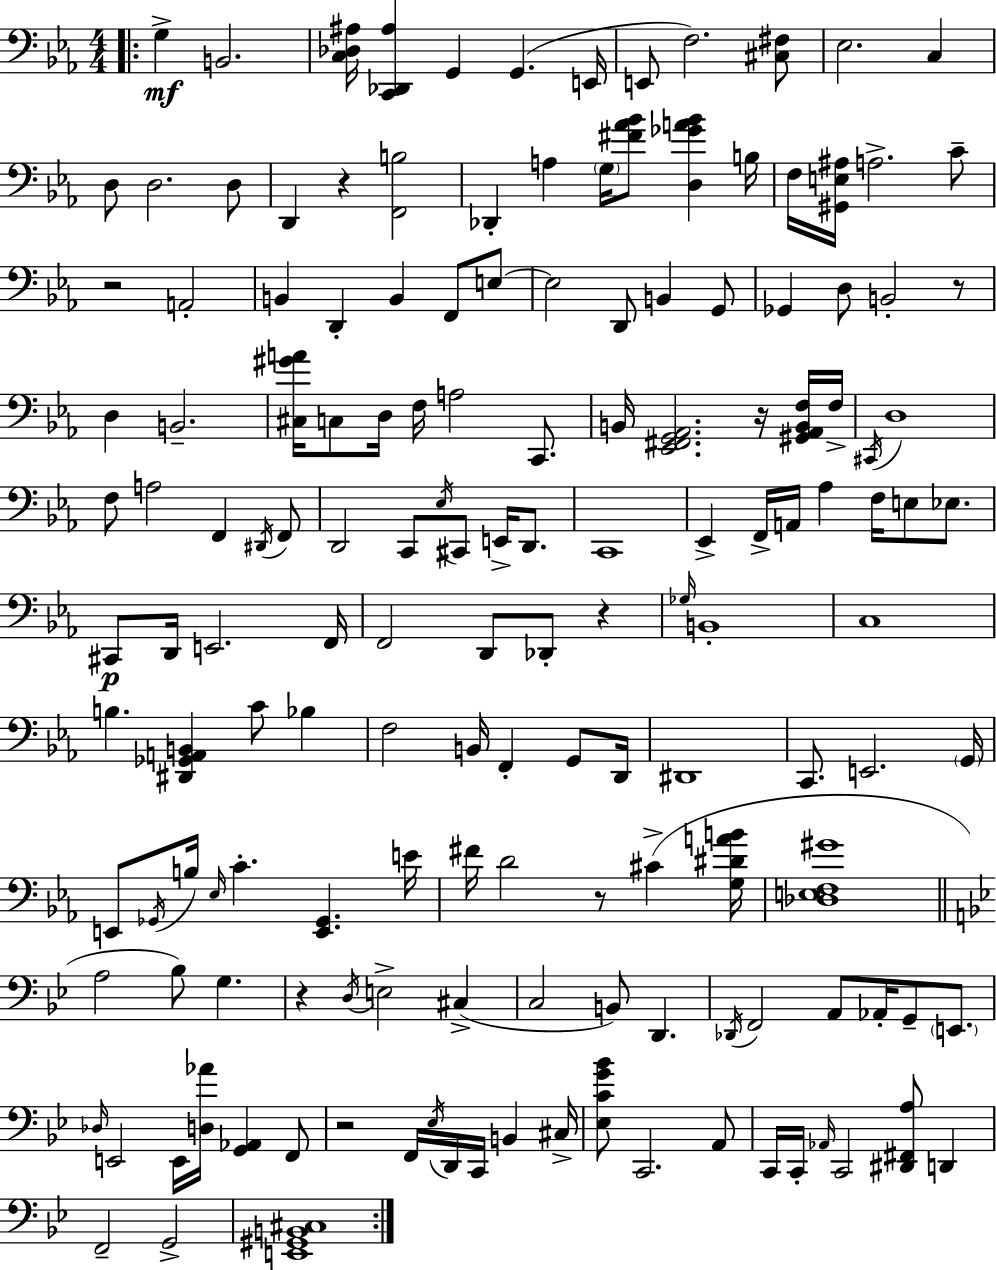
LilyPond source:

{
  \clef bass
  \numericTimeSignature
  \time 4/4
  \key ees \major
  \repeat volta 2 { \bar ".|:" g4->\mf b,2. | <c des ais>16 <c, des, ais>4 g,4 g,4.( e,16 | e,8 f2.) <cis fis>8 | ees2. c4 | \break d8 d2. d8 | d,4 r4 <f, b>2 | des,4-. a4 \parenthesize g16 <fis' aes' bes'>8 <d ges' a' bes'>4 b16 | f16 <gis, e ais>16 a2.-> c'8-- | \break r2 a,2-. | b,4 d,4-. b,4 f,8 e8~ | e2 d,8 b,4 g,8 | ges,4 d8 b,2-. r8 | \break d4 b,2.-- | <cis gis' a'>16 c8 d16 f16 a2 c,8. | b,16 <ees, fis, g, aes,>2. r16 <gis, aes, b, f>16 f16-> | \acciaccatura { cis,16 } d1 | \break f8 a2 f,4 \acciaccatura { dis,16 } f,8 | d,2 c,8 \acciaccatura { ees16 } cis,8 e,16-> d,8. | c,1 | ees,4-> f,16-> a,16 aes4 f16 e8 ees8. | \break cis,8\p d,16 e,2. f,16 | f,2 d,8 des,8-. r4 | \grace { ges16 } b,1-. | c1 | \break b4. <dis, ges, a, b,>4 c'8 bes4 | f2 b,16 f,4-. g,8 d,16 | dis,1 | c,8. e,2. \parenthesize g,16 | \break e,8 \acciaccatura { ges,16 } b16 \grace { ees16 } c'4.-. <e, ges,>4. e'16 | fis'16 d'2 r8 cis'4->( <g dis' a' b'>16 | <des e f gis'>1 | \bar "||" \break \key g \minor a2 bes8) g4. | r4 \acciaccatura { d16 } e2-> cis4->( | c2 b,8) d,4. | \acciaccatura { des,16 } f,2 a,8 aes,16-. g,8-- \parenthesize e,8. | \break \grace { des16 } e,2 e,16 <d aes'>16 <g, aes,>4 f,8 | r2 f,16 \acciaccatura { ees16 } d,16 c,16 b,4 cis16-> | <ees c' g' bes'>8 c,2. a,8 | c,16 c,16-. \grace { aes,16 } c,2 <dis, fis, a>8 d,4 | \break f,2-- g,2-> | <e, gis, b, cis>1 | }
}